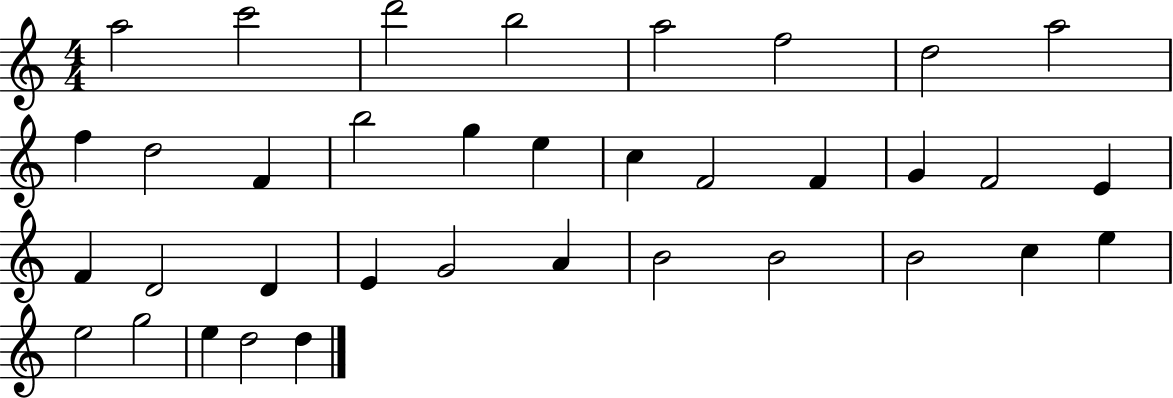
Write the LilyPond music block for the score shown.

{
  \clef treble
  \numericTimeSignature
  \time 4/4
  \key c \major
  a''2 c'''2 | d'''2 b''2 | a''2 f''2 | d''2 a''2 | \break f''4 d''2 f'4 | b''2 g''4 e''4 | c''4 f'2 f'4 | g'4 f'2 e'4 | \break f'4 d'2 d'4 | e'4 g'2 a'4 | b'2 b'2 | b'2 c''4 e''4 | \break e''2 g''2 | e''4 d''2 d''4 | \bar "|."
}